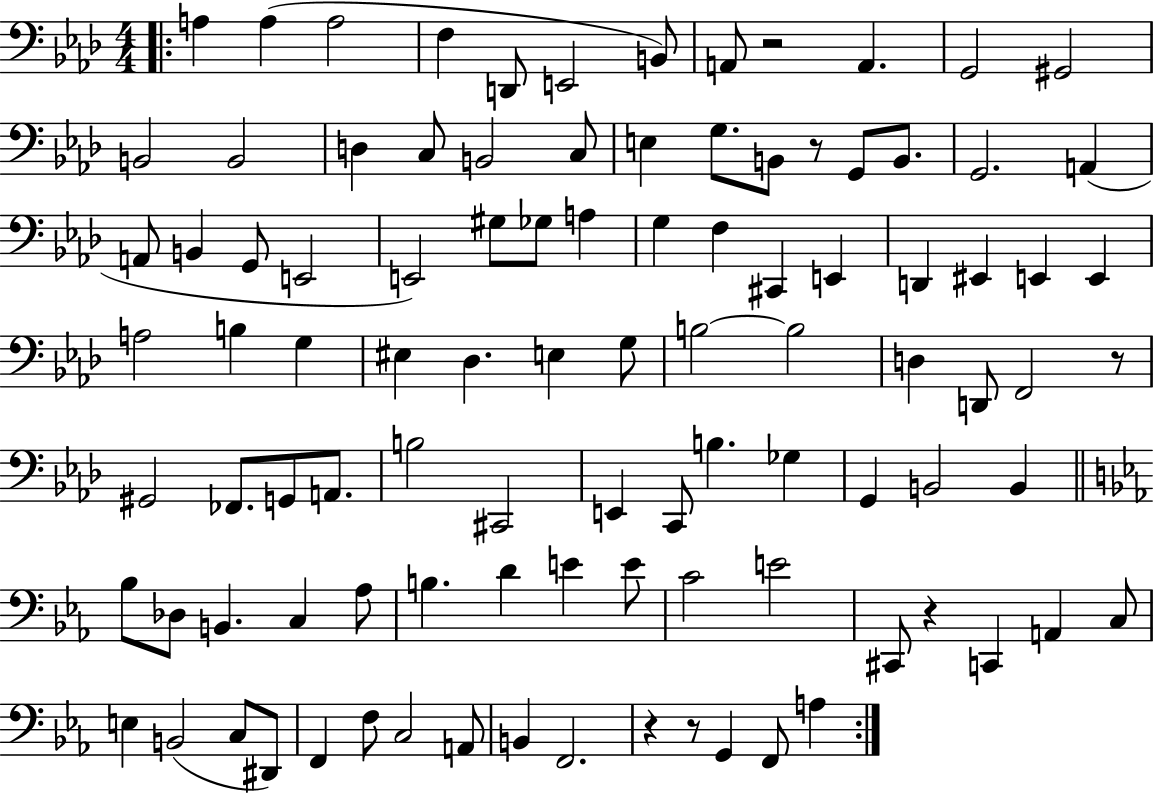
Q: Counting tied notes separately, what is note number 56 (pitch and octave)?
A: A2